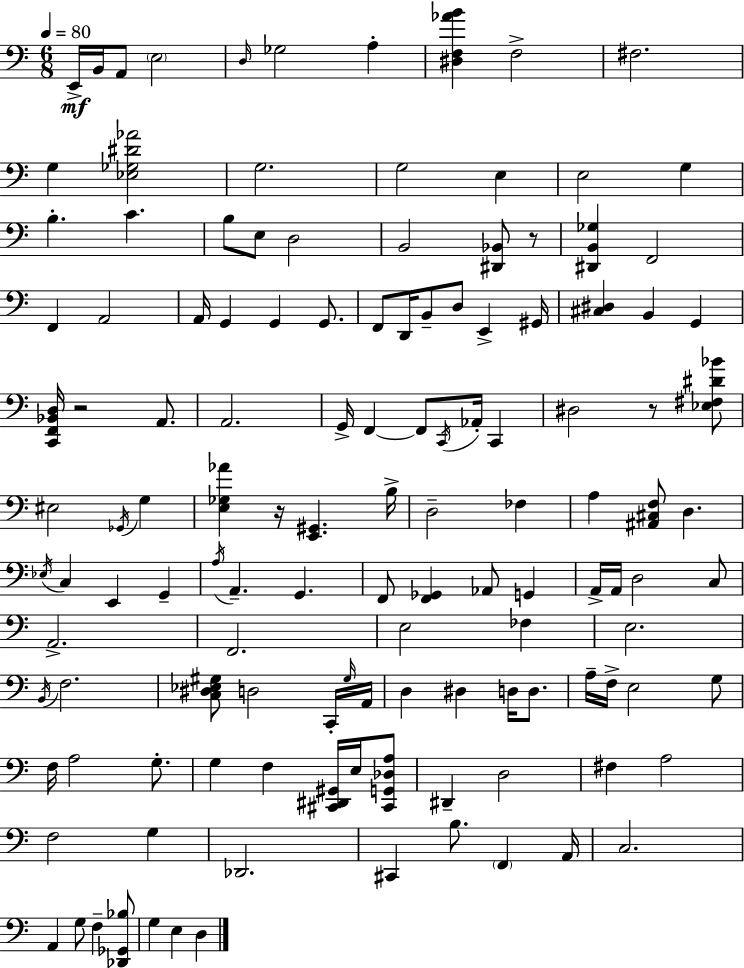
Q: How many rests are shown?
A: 4